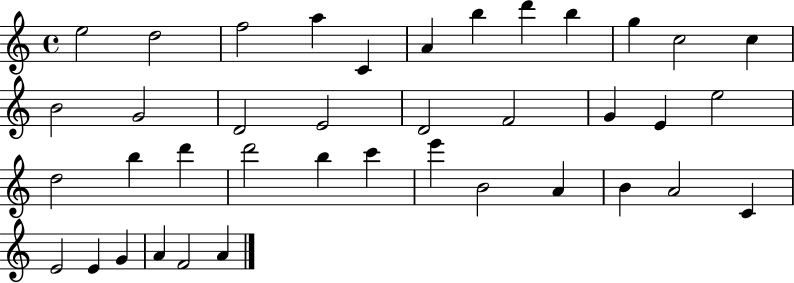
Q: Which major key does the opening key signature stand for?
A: C major